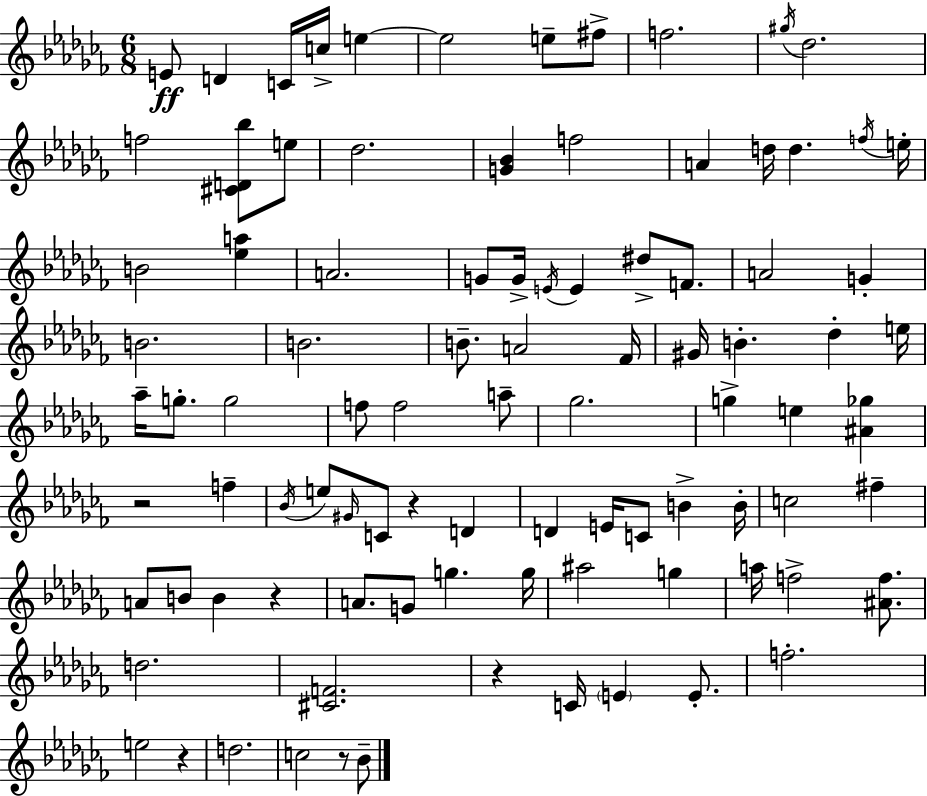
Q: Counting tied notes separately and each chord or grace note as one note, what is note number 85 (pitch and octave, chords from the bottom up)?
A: D5